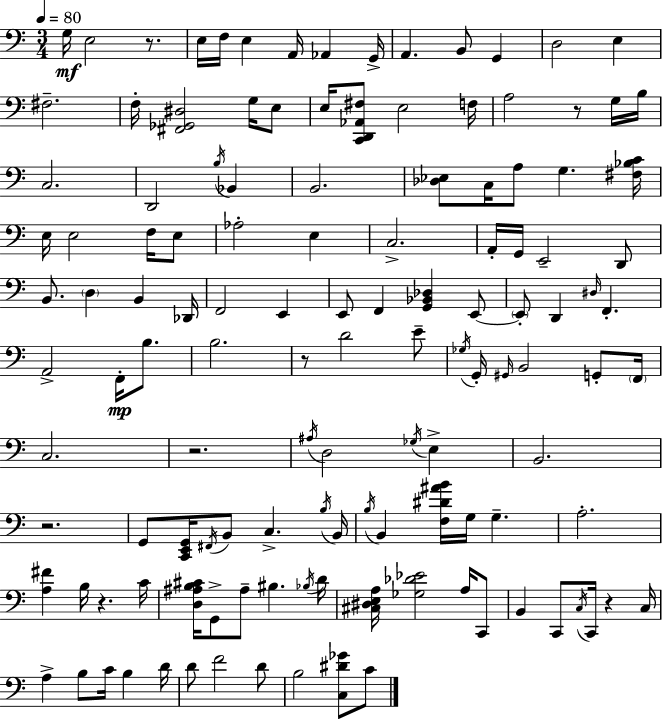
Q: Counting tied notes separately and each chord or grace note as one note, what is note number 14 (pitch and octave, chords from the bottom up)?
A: F#3